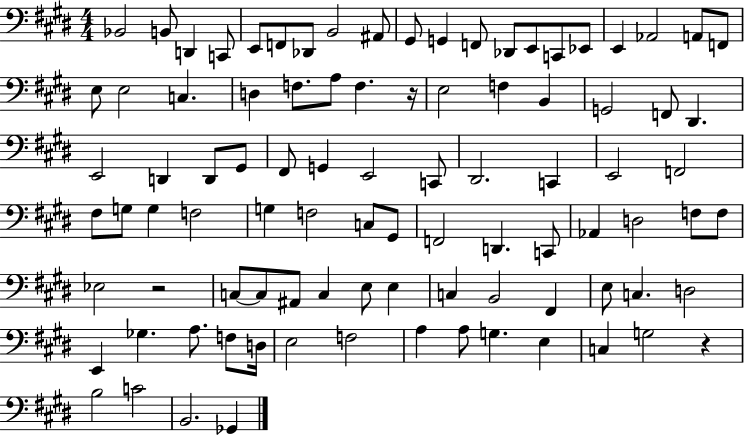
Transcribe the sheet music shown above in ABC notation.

X:1
T:
M:4/4
L:1/8
K:E clef=bass
_B,,4 =B,, =D,,2 =C,, | E,, =F,, _D,, B,,4 ^A,, | G,, =G,,2 =F,, _D,, E,, =C,, _E,, | E,,2 _A,,4 =A,, =F,, |
E, E,4 =C,3 | =D,2 =F,3/2 A, =F,3 z/2 | E,4 =F,2 B,,2 | =G,,4 =F,, D,,3 |
E,,4 =D,,2 =D,, G,, | F,, =G,,2 E,,4 =C,, | D,,6 =C,,2 | E,,4 =F,,4 |
F, =G, =G,2 =F,4 | =G,2 =F,4 =C, ^G,, | =F,,4 =D,,3 =C,, | _A,,2 =D,4 =F, =F, |
_E,4 z4 | =C,- =C, ^A,, =C,2 E, E,2 | =C,2 B,,4 F,,2 | E, =C,3 =D,4 |
E,,2 _G,3 A,3/2 =F, =D,/2 | E,4 =F,4 | A,2 A, =G,3 E,2 | =C,2 =G,4 z2 |
B,4 =C4 | B,,6 _G,,2 |]